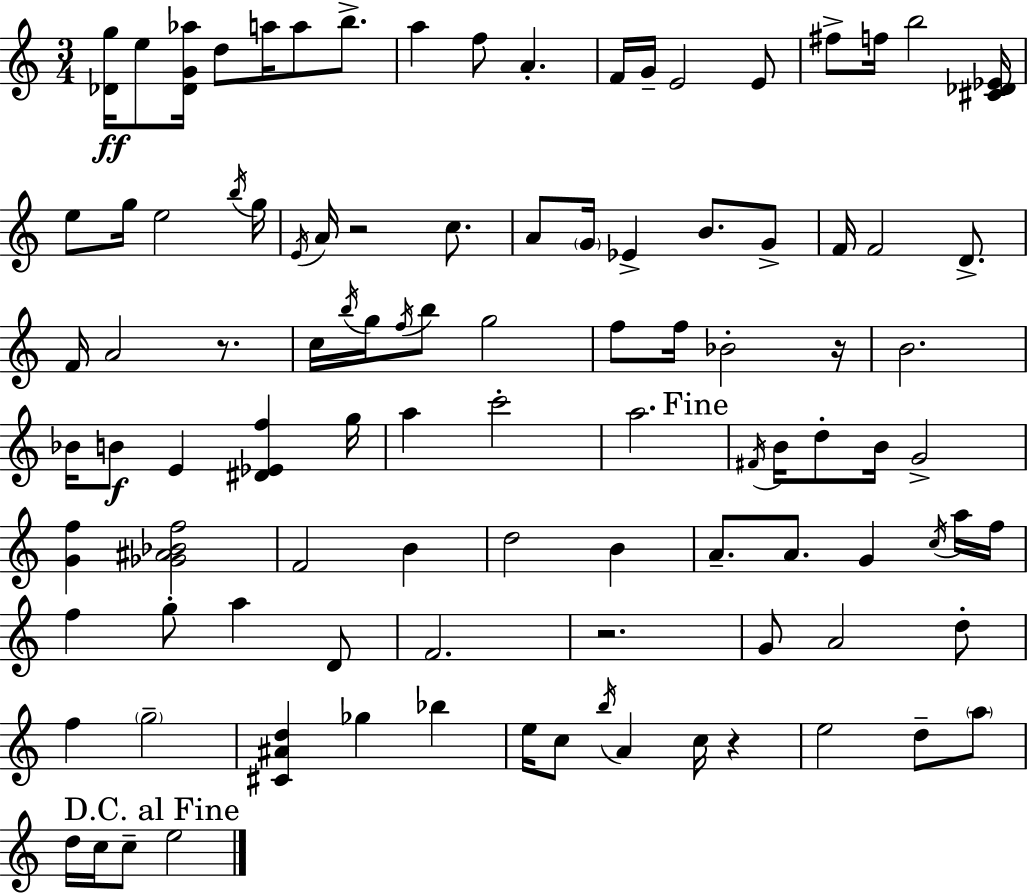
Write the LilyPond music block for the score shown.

{
  \clef treble
  \numericTimeSignature
  \time 3/4
  \key c \major
  <des' g''>16\ff e''8 <des' g' aes''>16 d''8 a''16 a''8 b''8.-> | a''4 f''8 a'4.-. | f'16 g'16-- e'2 e'8 | fis''8-> f''16 b''2 <cis' des' ees'>16 | \break e''8 g''16 e''2 \acciaccatura { b''16 } g''16 | \acciaccatura { e'16 } a'16 r2 c''8. | a'8 \parenthesize g'16 ees'4-> b'8. g'8-> | f'16 f'2 d'8.-> | \break f'16 a'2 r8. | c''16 \acciaccatura { b''16 } g''16 \acciaccatura { f''16 } b''8 g''2 | f''8 f''16 bes'2-. r16 | b'2. | \break bes'16 b'8\f e'4 <dis' ees' f''>4 g''16 | a''4 c'''2-. | a''2. | \once \override Score.RehearsalMark.break-visibility = #begin-of-line-invisible \once \override Score.RehearsalMark.self-alignment-X = #RIGHT \mark "Fine" \acciaccatura { fis'16 } b'16 d''8-. b'16 g'2-> | \break <g' f''>4 <ges' ais' bes' f''>2 | f'2 b'4 | d''2 b'4 | a'8.-- a'8. g'4 \acciaccatura { c''16 } a''16 f''16 | \break f''4 g''8-. a''4 d'8 | f'2. | r2. | g'8 a'2 d''8-. | \break f''4 \parenthesize g''2-- | <cis' ais' d''>4 ges''4 bes''4 | e''16 c''8 \acciaccatura { b''16 } a'4 c''16 r4 | e''2 d''8-- \parenthesize a''8 | \break d''16 c''16 c''8-- e''2 | \once \override Score.RehearsalMark.break-visibility = #begin-of-line-invisible \once \override Score.RehearsalMark.self-alignment-X = #RIGHT \mark "D.C. al Fine" \bar "|."
}